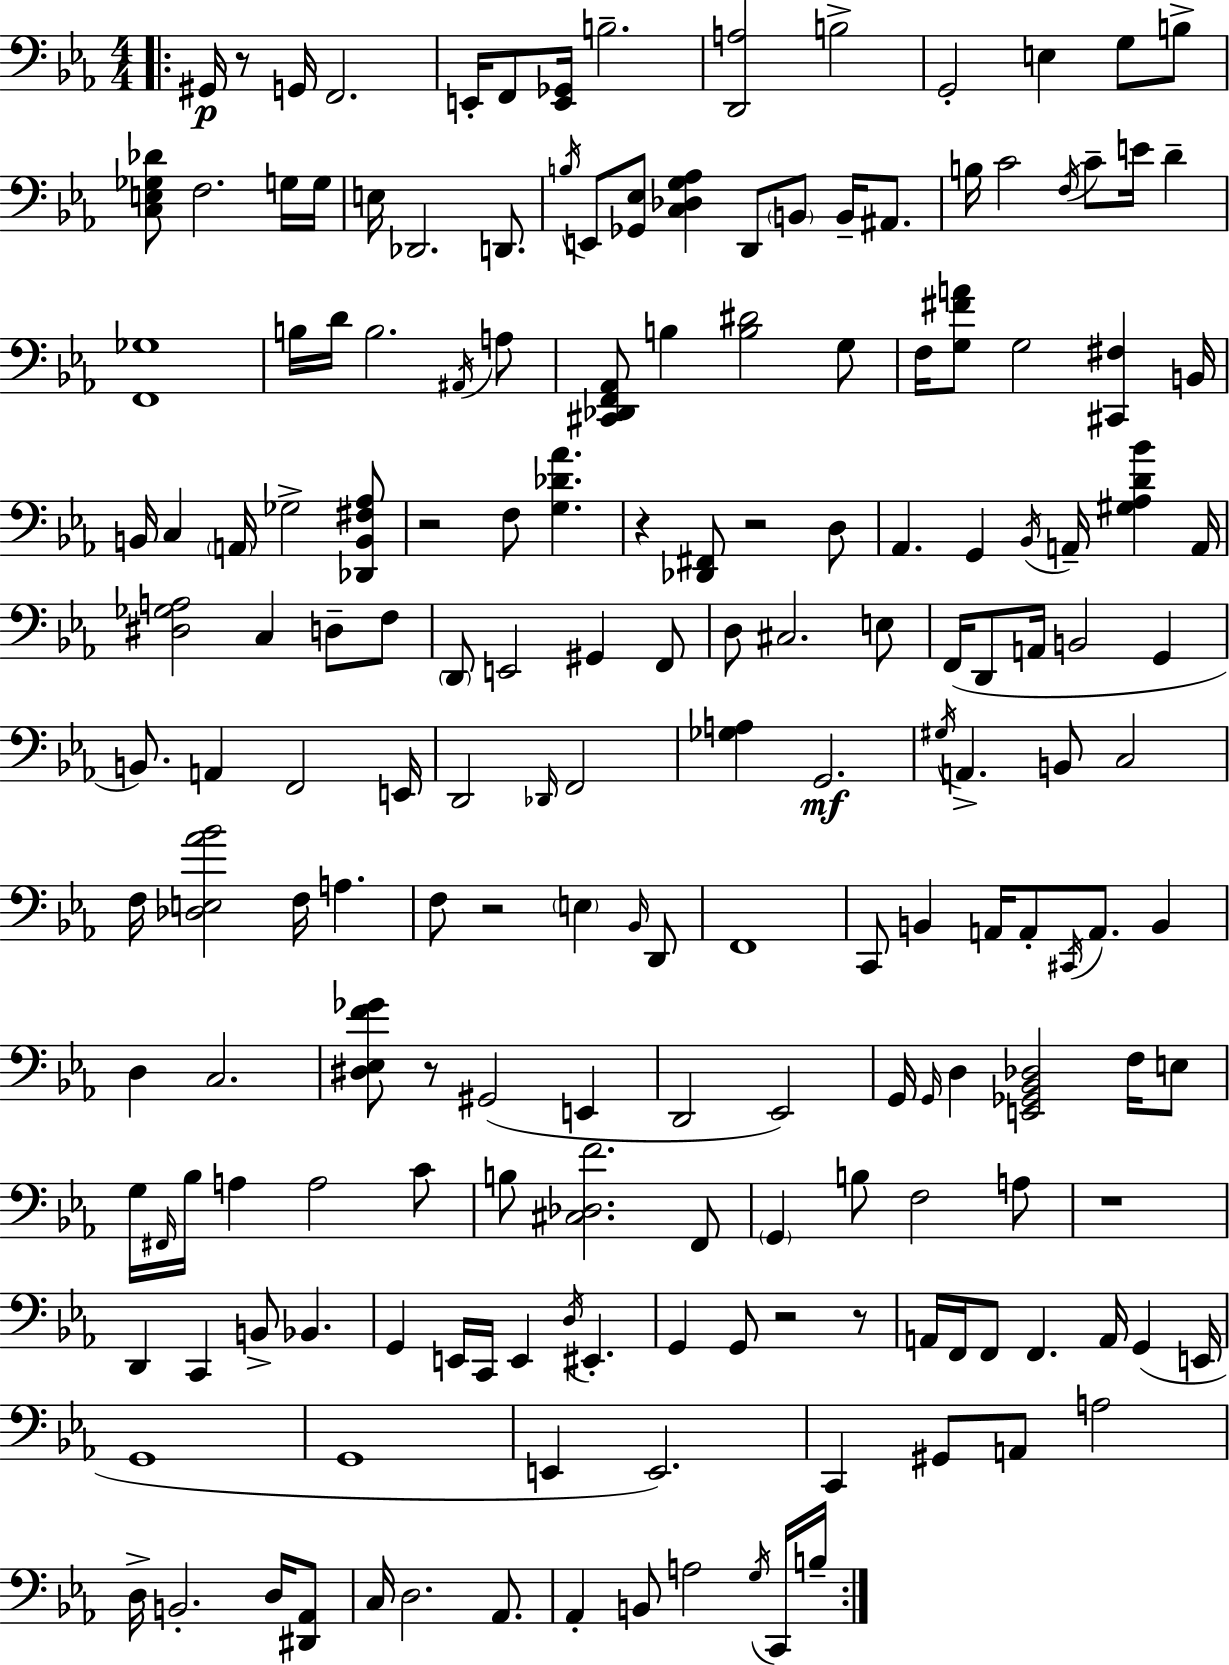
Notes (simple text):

G#2/s R/e G2/s F2/h. E2/s F2/e [E2,Gb2]/s B3/h. [D2,A3]/h B3/h G2/h E3/q G3/e B3/e [C3,E3,Gb3,Db4]/e F3/h. G3/s G3/s E3/s Db2/h. D2/e. {B3/s} E2/e [Gb2,Eb3]/e [C3,Db3,G3,Ab3]/q D2/e B2/e B2/s A#2/e. B3/s C4/h {F3/s} C4/e E4/s D4/q [F2,Gb3]/w B3/s D4/s B3/h. {A#2/s} A3/e [C#2,Db2,F2,Ab2]/e B3/q [B3,D#4]/h G3/e F3/s [G3,F#4,A4]/e G3/h [C#2,F#3]/q B2/s B2/s C3/q A2/s Gb3/h [Db2,B2,F#3,Ab3]/e R/h F3/e [G3,Db4,Ab4]/q. R/q [Db2,F#2]/e R/h D3/e Ab2/q. G2/q {Bb2/s} A2/s [G#3,Ab3,D4,Bb4]/q A2/s [D#3,Gb3,A3]/h C3/q D3/e F3/e D2/e E2/h G#2/q F2/e D3/e C#3/h. E3/e F2/s D2/e A2/s B2/h G2/q B2/e. A2/q F2/h E2/s D2/h {Db2/s} F2/h [Gb3,A3]/q G2/h. {G#3/s} A2/q. B2/e C3/h F3/s [Db3,E3,Ab4,Bb4]/h F3/s A3/q. F3/e R/h E3/q {Bb2/s} D2/e F2/w C2/e B2/q A2/s A2/e {C#2/s} A2/e. B2/q D3/q C3/h. [D#3,Eb3,F4,Gb4]/e R/e G#2/h E2/q D2/h Eb2/h G2/s {G2/s} D3/q [E2,Gb2,Bb2,Db3]/h F3/s E3/e G3/s {F#2/s} Bb3/s A3/q A3/h C4/e B3/e [C#3,Db3,F4]/h. F2/e G2/q B3/e F3/h A3/e R/w D2/q C2/q B2/e Bb2/q. G2/q E2/s C2/s E2/q {D3/s} E#2/q. G2/q G2/e R/h R/e A2/s F2/s F2/e F2/q. A2/s G2/q E2/s G2/w G2/w E2/q E2/h. C2/q G#2/e A2/e A3/h D3/s B2/h. D3/s [D#2,Ab2]/e C3/s D3/h. Ab2/e. Ab2/q B2/e A3/h {G3/s} C2/s B3/s